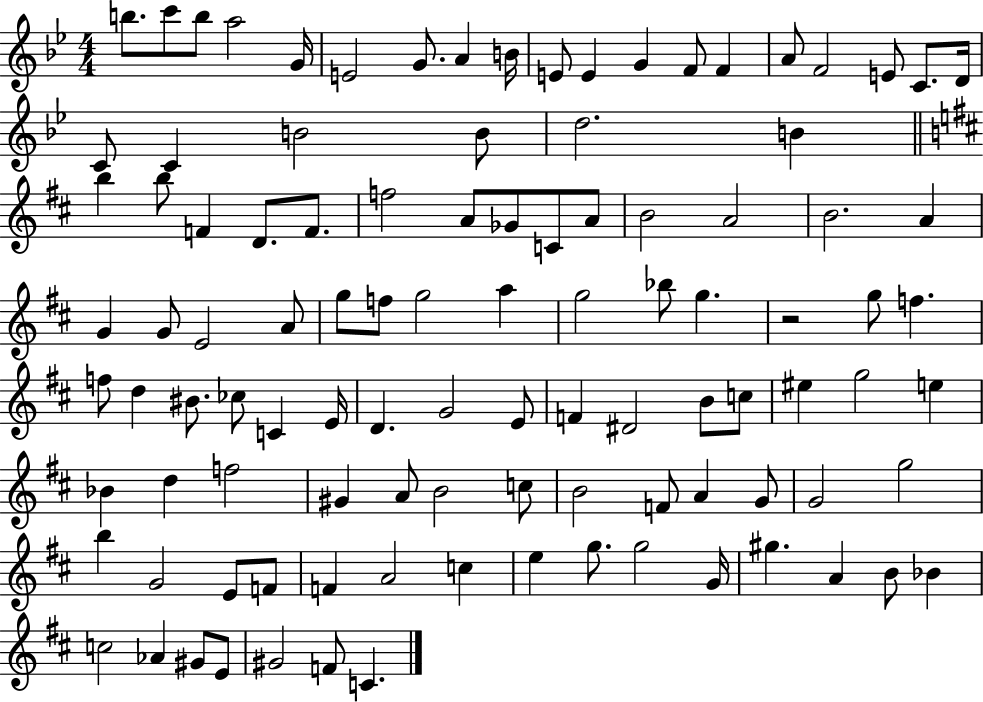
{
  \clef treble
  \numericTimeSignature
  \time 4/4
  \key bes \major
  b''8. c'''8 b''8 a''2 g'16 | e'2 g'8. a'4 b'16 | e'8 e'4 g'4 f'8 f'4 | a'8 f'2 e'8 c'8. d'16 | \break c'8 c'4 b'2 b'8 | d''2. b'4 | \bar "||" \break \key d \major b''4 b''8 f'4 d'8. f'8. | f''2 a'8 ges'8 c'8 a'8 | b'2 a'2 | b'2. a'4 | \break g'4 g'8 e'2 a'8 | g''8 f''8 g''2 a''4 | g''2 bes''8 g''4. | r2 g''8 f''4. | \break f''8 d''4 bis'8. ces''8 c'4 e'16 | d'4. g'2 e'8 | f'4 dis'2 b'8 c''8 | eis''4 g''2 e''4 | \break bes'4 d''4 f''2 | gis'4 a'8 b'2 c''8 | b'2 f'8 a'4 g'8 | g'2 g''2 | \break b''4 g'2 e'8 f'8 | f'4 a'2 c''4 | e''4 g''8. g''2 g'16 | gis''4. a'4 b'8 bes'4 | \break c''2 aes'4 gis'8 e'8 | gis'2 f'8 c'4. | \bar "|."
}